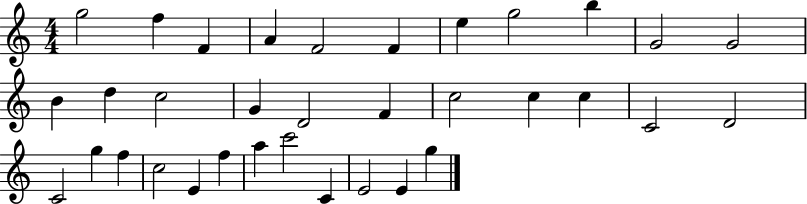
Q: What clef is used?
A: treble